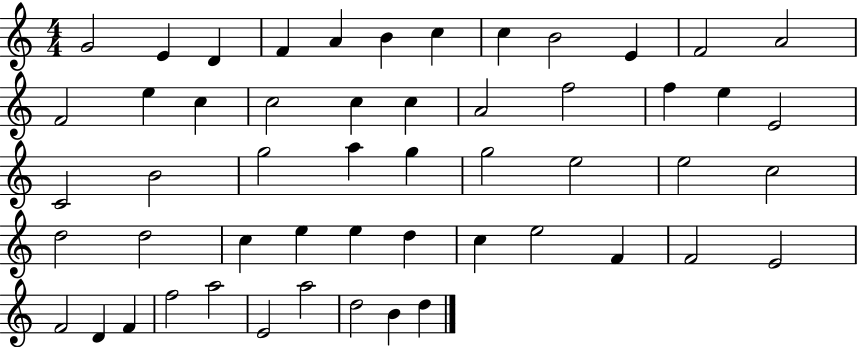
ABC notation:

X:1
T:
M:4/4
L:1/8
K:C
G4 E2 D2 | F2 A2 B2 c2 | c2 B4 E2 | F4 A4 |
F4 e2 c2 | c4 c2 c2 | A4 f4 | f2 e2 E4 |
C4 B4 | g4 a2 g2 | g4 e4 | e4 c4 |
d4 d4 | c2 e2 e2 d2 | c2 e4 F2 | F4 E4 |
F4 D2 F2 | f4 a4 | E4 a4 | d4 B2 d2 |]